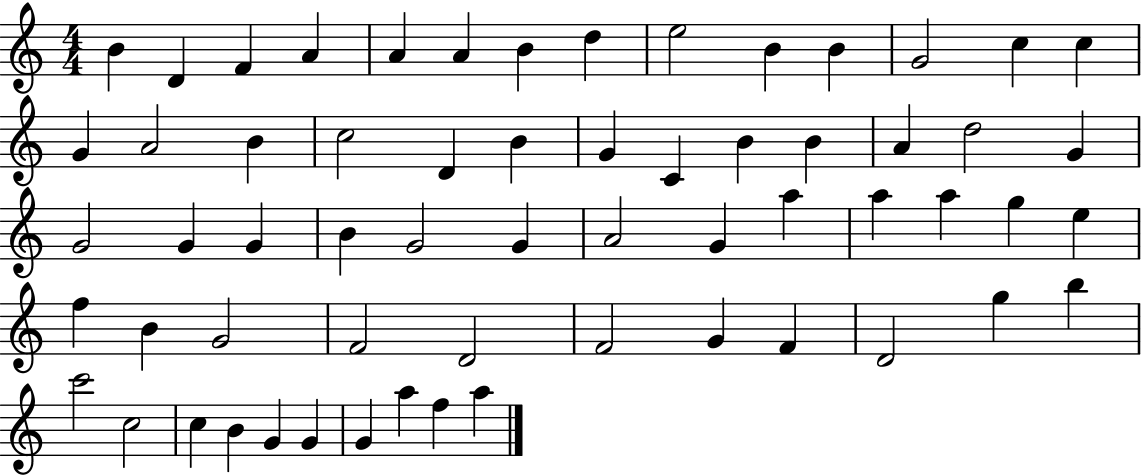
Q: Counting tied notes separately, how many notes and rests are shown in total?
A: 61